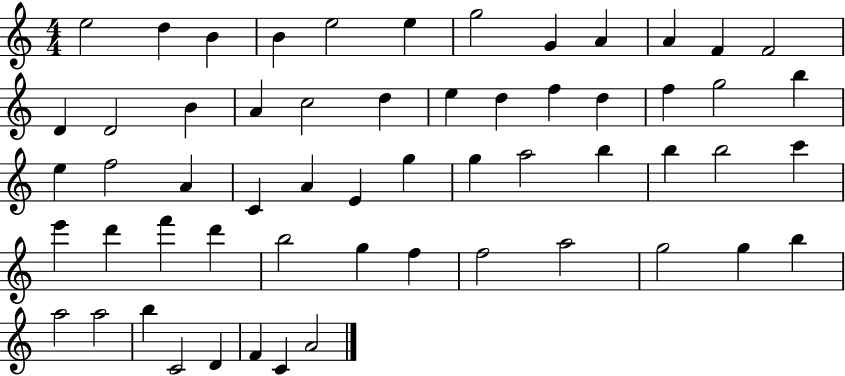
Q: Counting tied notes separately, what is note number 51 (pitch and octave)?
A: A5